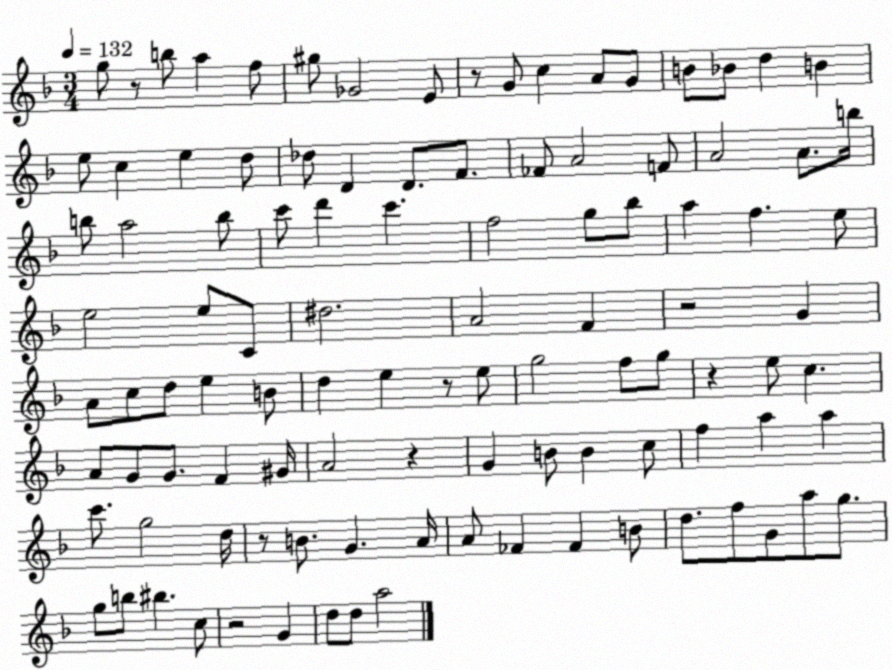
X:1
T:
M:3/4
L:1/8
Q:1/4=132
K:F
g z =b a2 f | ^g _G4 E | z G c2 A G | =B _B d2 =B2 |
e c2 e2 d | _d =D2 =D3/2 F3/2 | _F A4 =F | A4 A3/2 =b/2 |
=b a4 =b | c' d'2 c'3 | f4 g b | a2 f3 e |
e4 e C | ^d6 | A4 F2 | z4 G2 |
A c d e2 =B | d2 e2 z e | g4 f g | z2 e c3 |
A G G3/2 F2 ^G/2 | A4 z2 | G2 =B =B2 c | f2 a2 a2 |
c'3/2 g4 d/2 | z =B3/2 G3 A/2 | A _F2 _F2 =B | d3/2 f G a g3/2 |
g =b ^b3 c | z4 G2 | d d a4 |]